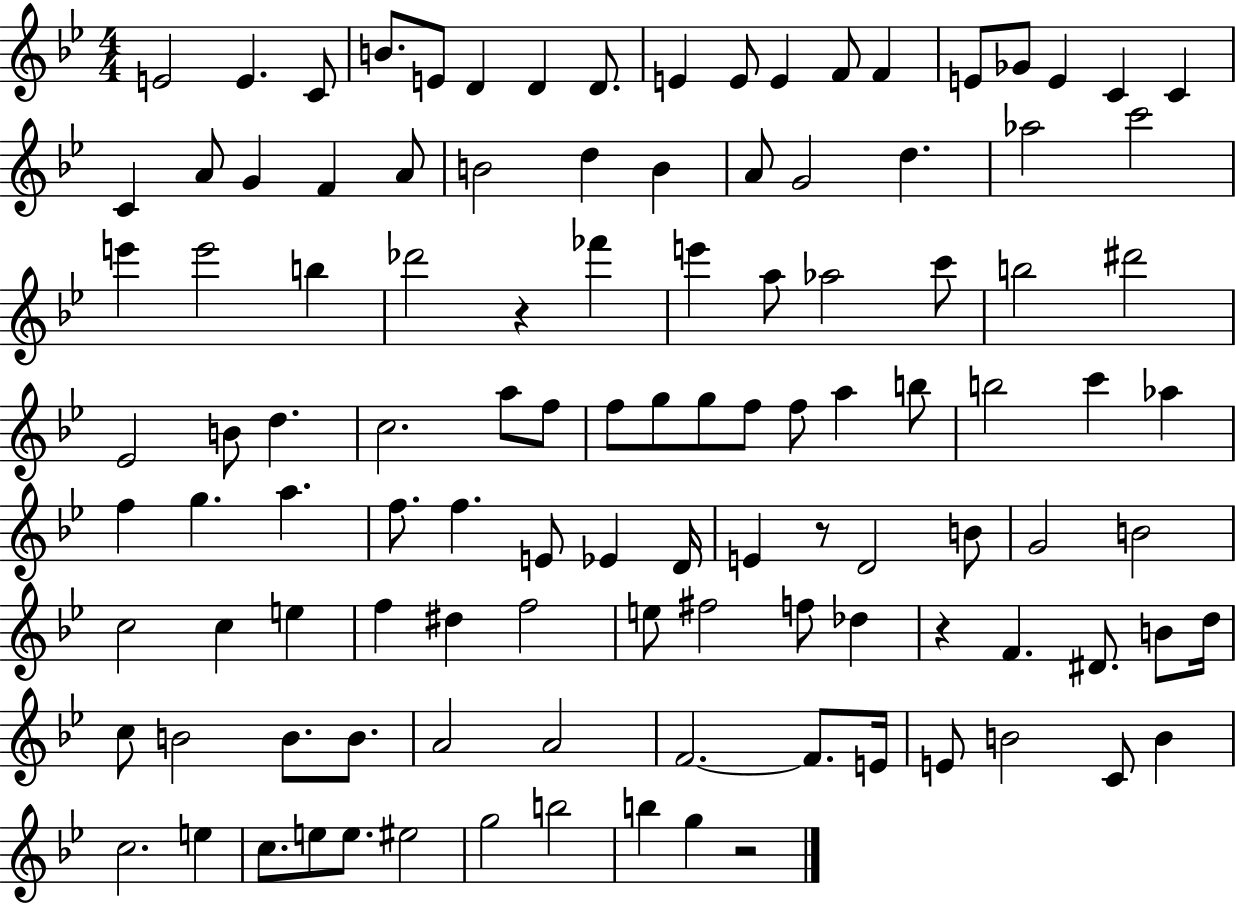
X:1
T:
M:4/4
L:1/8
K:Bb
=E4 =E3 C | =B3/2 =E D2 D2 D3/2 | =E2 =E =E2 F F2 | =E _G =E2 C2 C2 |
C2 A G2 F2 A | =B4 d2 =B2 | A G4 d3 | _a4 c'4 |
=e'2 =e'4 =b2 | _d'4 z2 _f'2 | =e'2 a _a4 c' | =b4 ^d'4 |
E4 =B d3 | c6 a f | f g g f f a2 =b | =b4 c'2 _a2 |
f2 g3 a3 | f3/2 f3 =E _E2 D/2 | =E2 z D4 =B | G4 =B4 |
c4 c2 =e2 | f2 ^d2 f4 | =e ^f4 =f _d2 | z2 F3 ^D3/2 =B =d/2 |
c =B4 =B3/2 =B3/2 | A4 A4 | F6- F3/2 =E/2 | =E =B4 C =B2 |
c6 =e2 | c3/2 =e =e3/2 ^e4 | g4 =b4 | =b2 g2 z4 |]